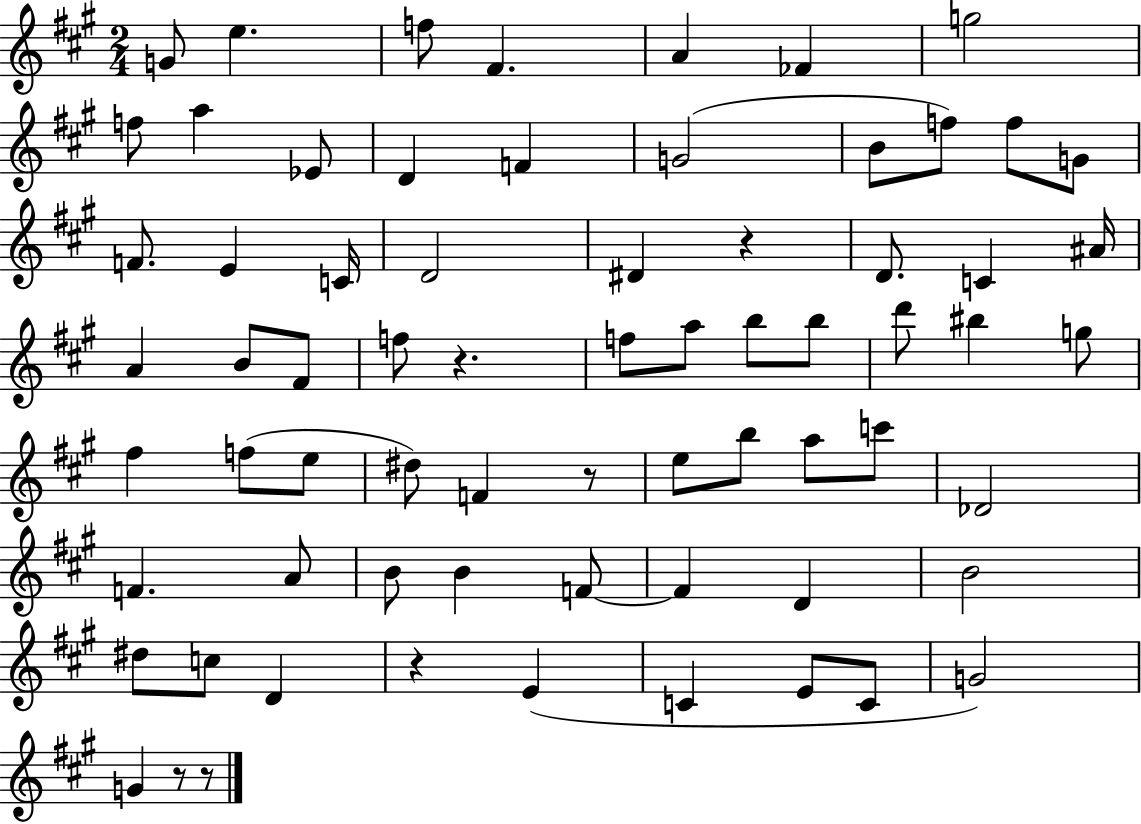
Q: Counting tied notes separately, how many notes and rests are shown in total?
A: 69